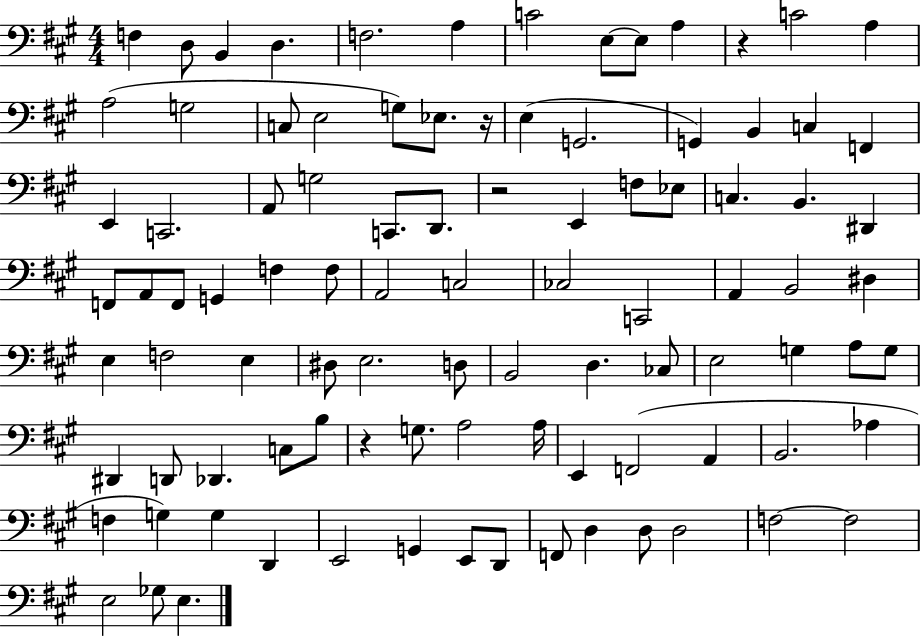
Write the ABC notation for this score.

X:1
T:
M:4/4
L:1/8
K:A clef=bass
=F,2 D, B,,2 D,3 | =F,6 A,2 | =C4 E,- E, A,2 | z2 =C4 A,2 |
(A,4 =G,4 | =C, E,4 =G,) _E,3/2 z/2 | (E,2 =G,,6 | =G,,2) B,,2 =C,2 =F,,2 |
E,,2 =C,,6 | A,, =G,4 =C,,3/2 D,,3/2 | z4 E,,2 =F, _E, | =C,3 B,,3 ^D,,2 |
=F,, A,, =F,, =G,,2 =F,2 =F, | A,,4 =C,4 | _C,4 =C,,4 | A,,2 B,,4 ^D,2 |
E,2 =F,4 E,2 | ^D, E,6 =D, | B,,4 D,3 _C, | E,4 =G,2 A, =G, |
^D,,2 =D,, _D,,3 =C, B, | z2 =G,3/2 A,4 A,/2 | E,,2 (=F,,4 A,,2 | B,,6 _A,2 |
=F,2 =G,2) =G,2 D,,2 | E,,4 =G,,2 E,, D,, | =F,, D,2 D, D,4 | =F,4- =F,4 |
E,4 _G, E,3 |]